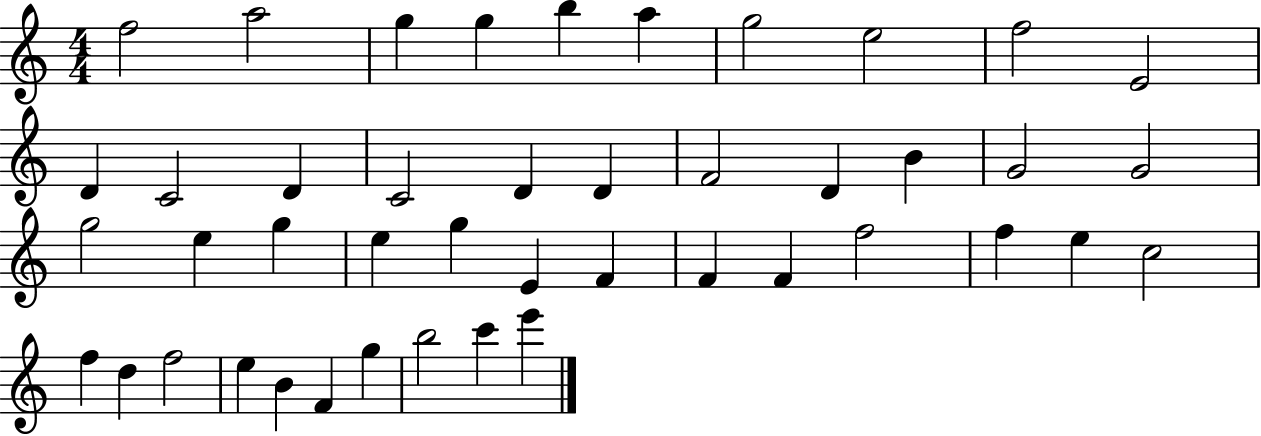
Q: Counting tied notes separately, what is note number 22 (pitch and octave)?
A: G5